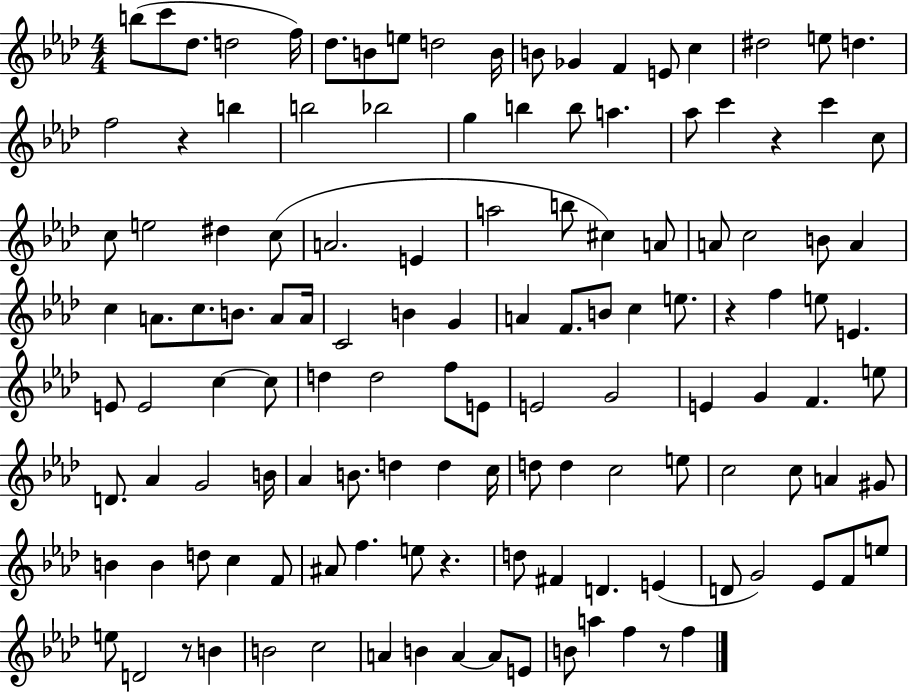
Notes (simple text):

B5/e C6/e Db5/e. D5/h F5/s Db5/e. B4/e E5/e D5/h B4/s B4/e Gb4/q F4/q E4/e C5/q D#5/h E5/e D5/q. F5/h R/q B5/q B5/h Bb5/h G5/q B5/q B5/e A5/q. Ab5/e C6/q R/q C6/q C5/e C5/e E5/h D#5/q C5/e A4/h. E4/q A5/h B5/e C#5/q A4/e A4/e C5/h B4/e A4/q C5/q A4/e. C5/e. B4/e. A4/e A4/s C4/h B4/q G4/q A4/q F4/e. B4/e C5/q E5/e. R/q F5/q E5/e E4/q. E4/e E4/h C5/q C5/e D5/q D5/h F5/e E4/e E4/h G4/h E4/q G4/q F4/q. E5/e D4/e. Ab4/q G4/h B4/s Ab4/q B4/e. D5/q D5/q C5/s D5/e D5/q C5/h E5/e C5/h C5/e A4/q G#4/e B4/q B4/q D5/e C5/q F4/e A#4/e F5/q. E5/e R/q. D5/e F#4/q D4/q. E4/q D4/e G4/h Eb4/e F4/e E5/e E5/e D4/h R/e B4/q B4/h C5/h A4/q B4/q A4/q A4/e E4/e B4/e A5/q F5/q R/e F5/q